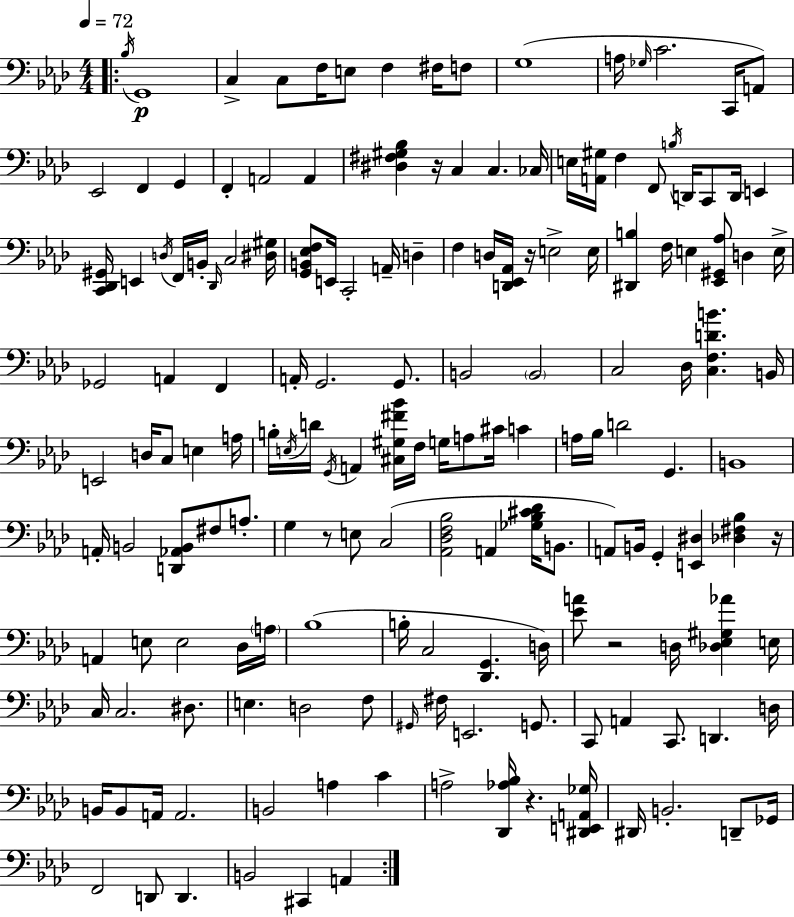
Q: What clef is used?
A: bass